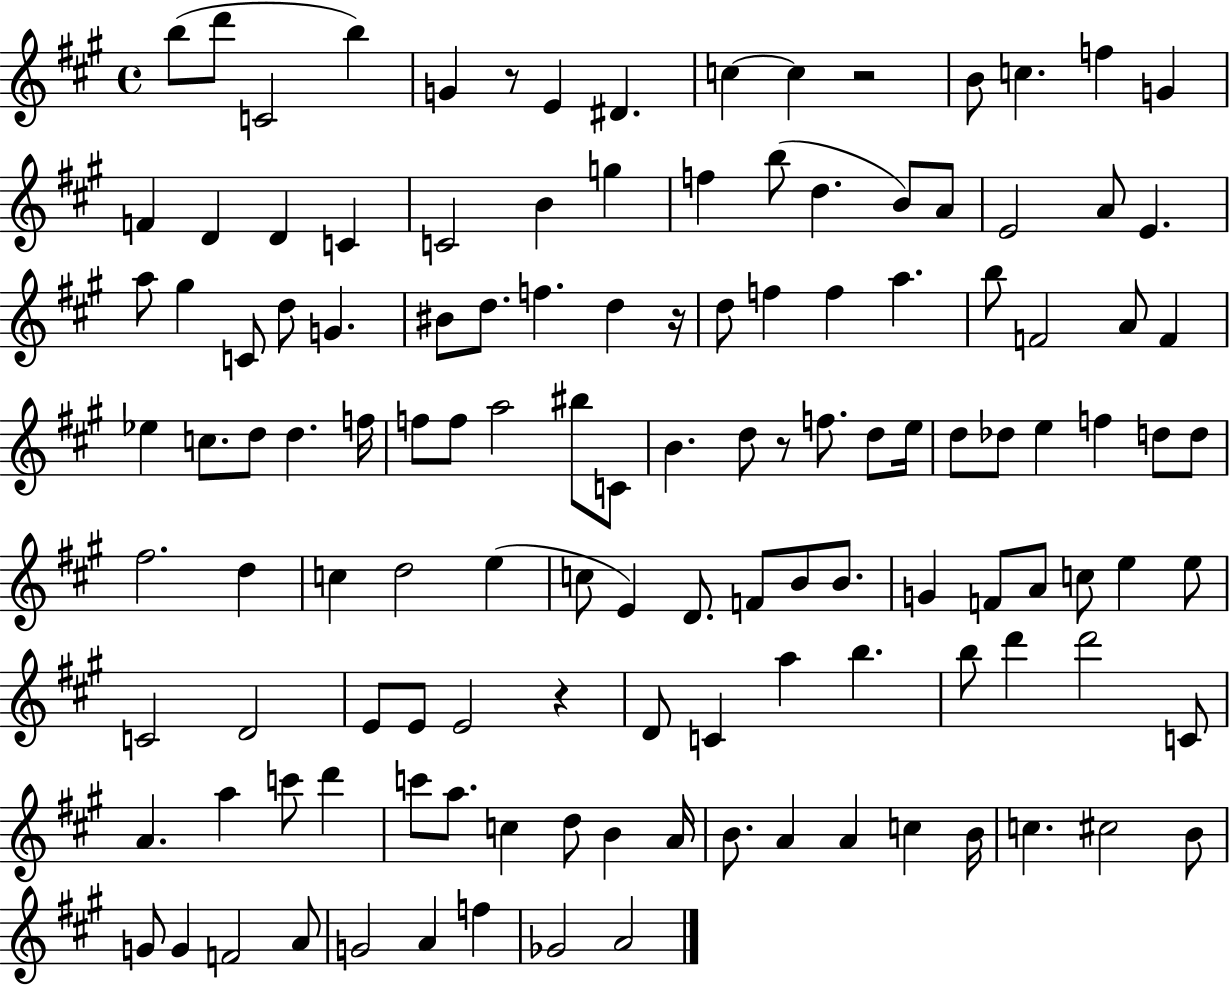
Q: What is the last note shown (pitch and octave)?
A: A4